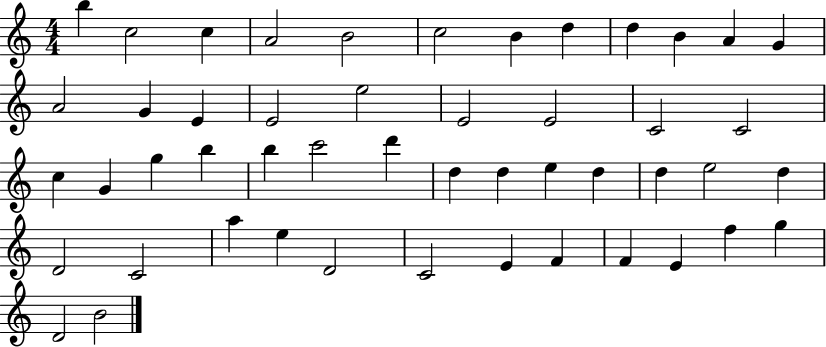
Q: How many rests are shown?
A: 0